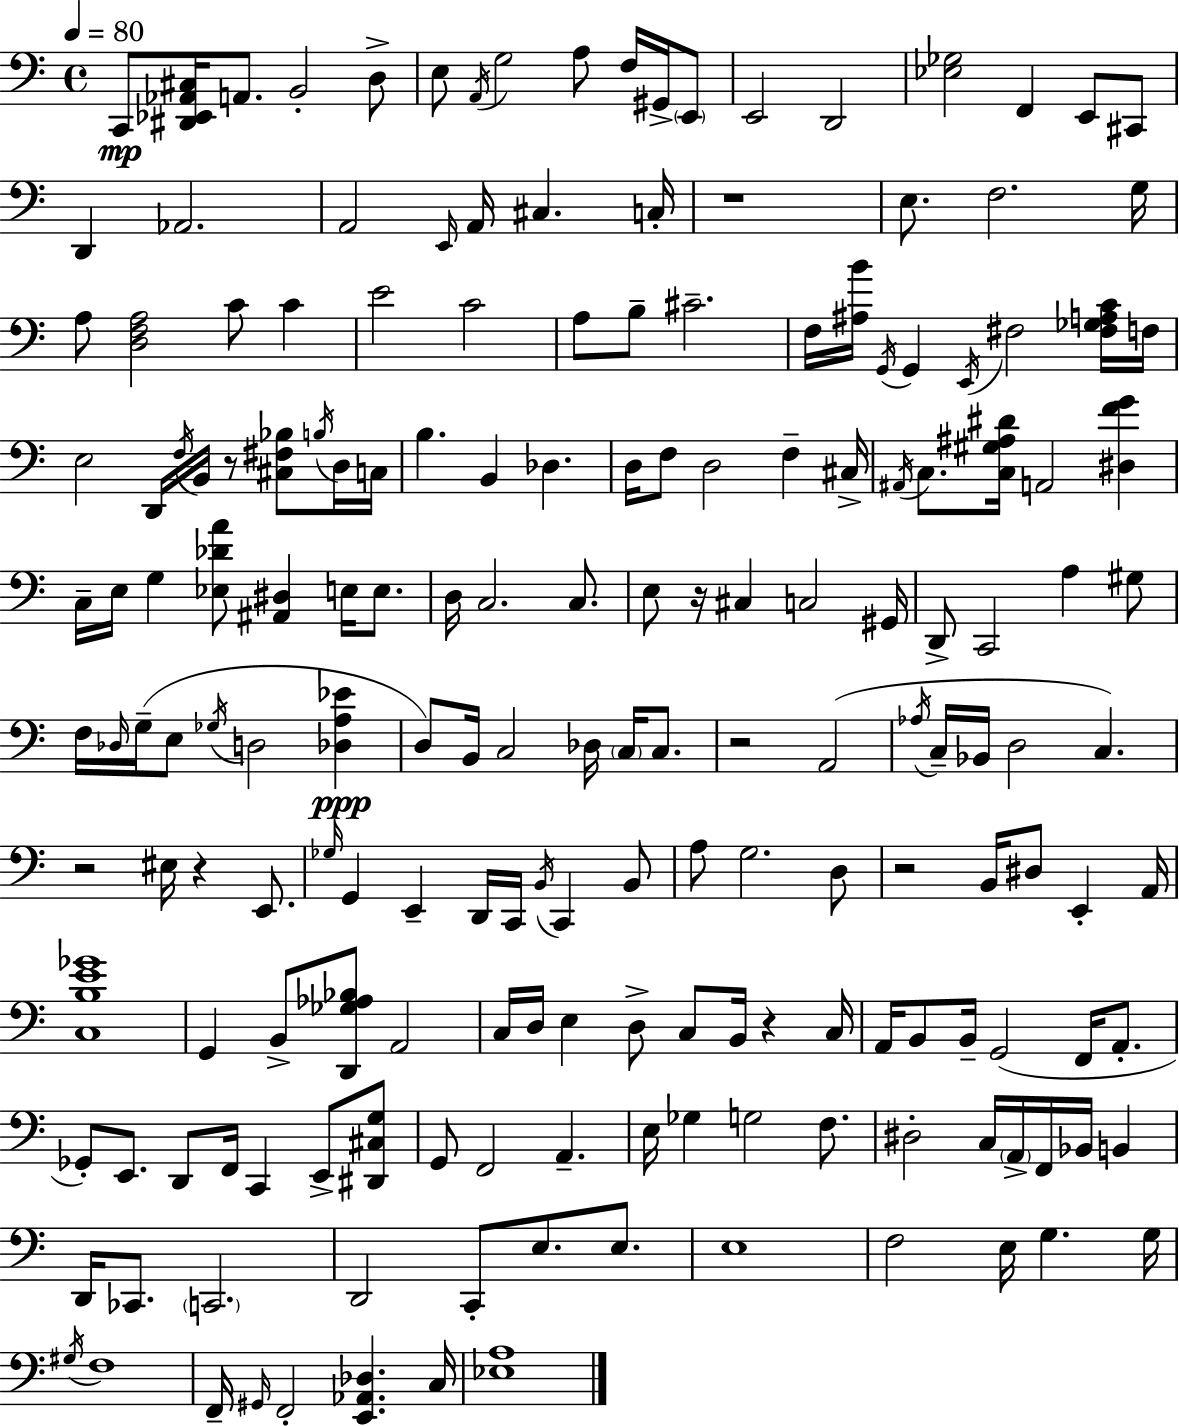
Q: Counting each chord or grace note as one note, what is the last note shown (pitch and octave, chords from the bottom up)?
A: [Eb3,A3]